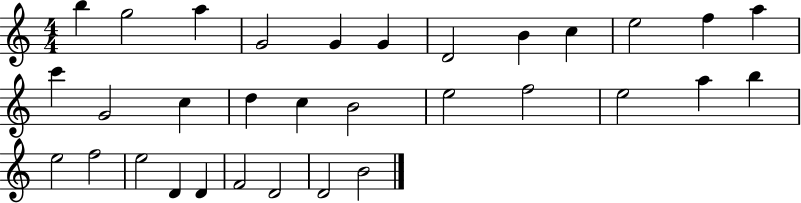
B5/q G5/h A5/q G4/h G4/q G4/q D4/h B4/q C5/q E5/h F5/q A5/q C6/q G4/h C5/q D5/q C5/q B4/h E5/h F5/h E5/h A5/q B5/q E5/h F5/h E5/h D4/q D4/q F4/h D4/h D4/h B4/h